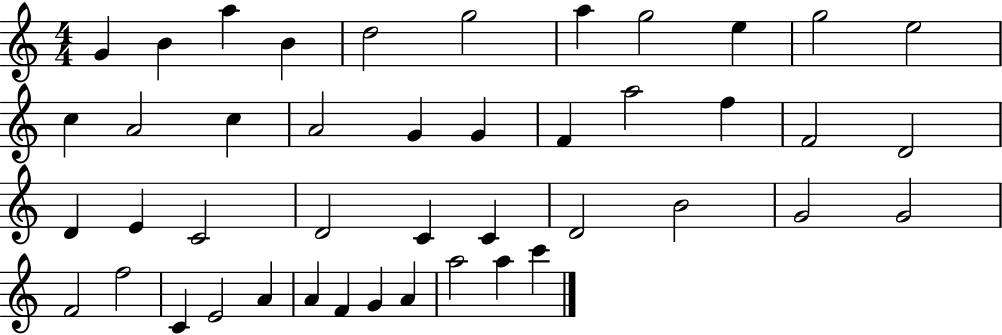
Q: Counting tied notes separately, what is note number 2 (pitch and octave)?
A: B4